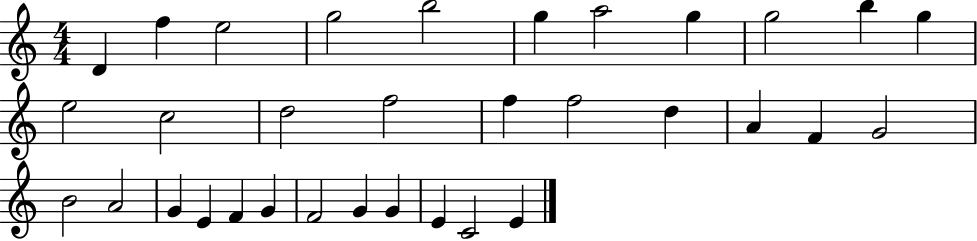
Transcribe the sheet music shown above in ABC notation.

X:1
T:
M:4/4
L:1/8
K:C
D2 f2 e4 | g4 b4 | g2 a4 g2 | g4 b2 g2 |
e4 c4 | d4 f4 | f2 f4 d2 | A2 F2 G4 |
B4 A4 | G2 E2 F2 G2 | F4 G2 G2 | E2 C4 E2 |]